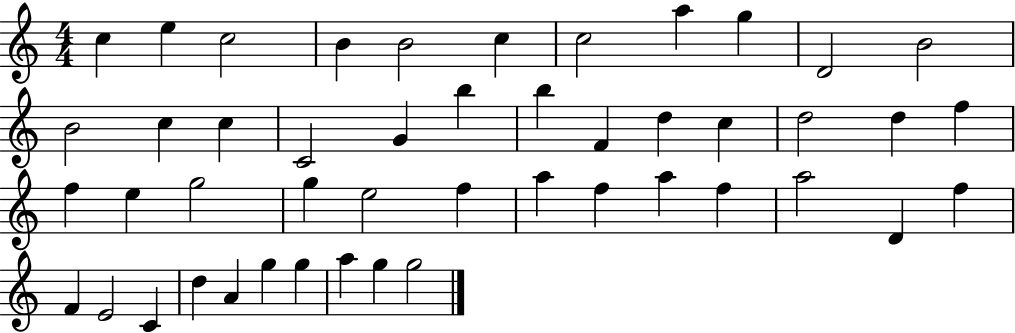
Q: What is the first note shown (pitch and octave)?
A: C5